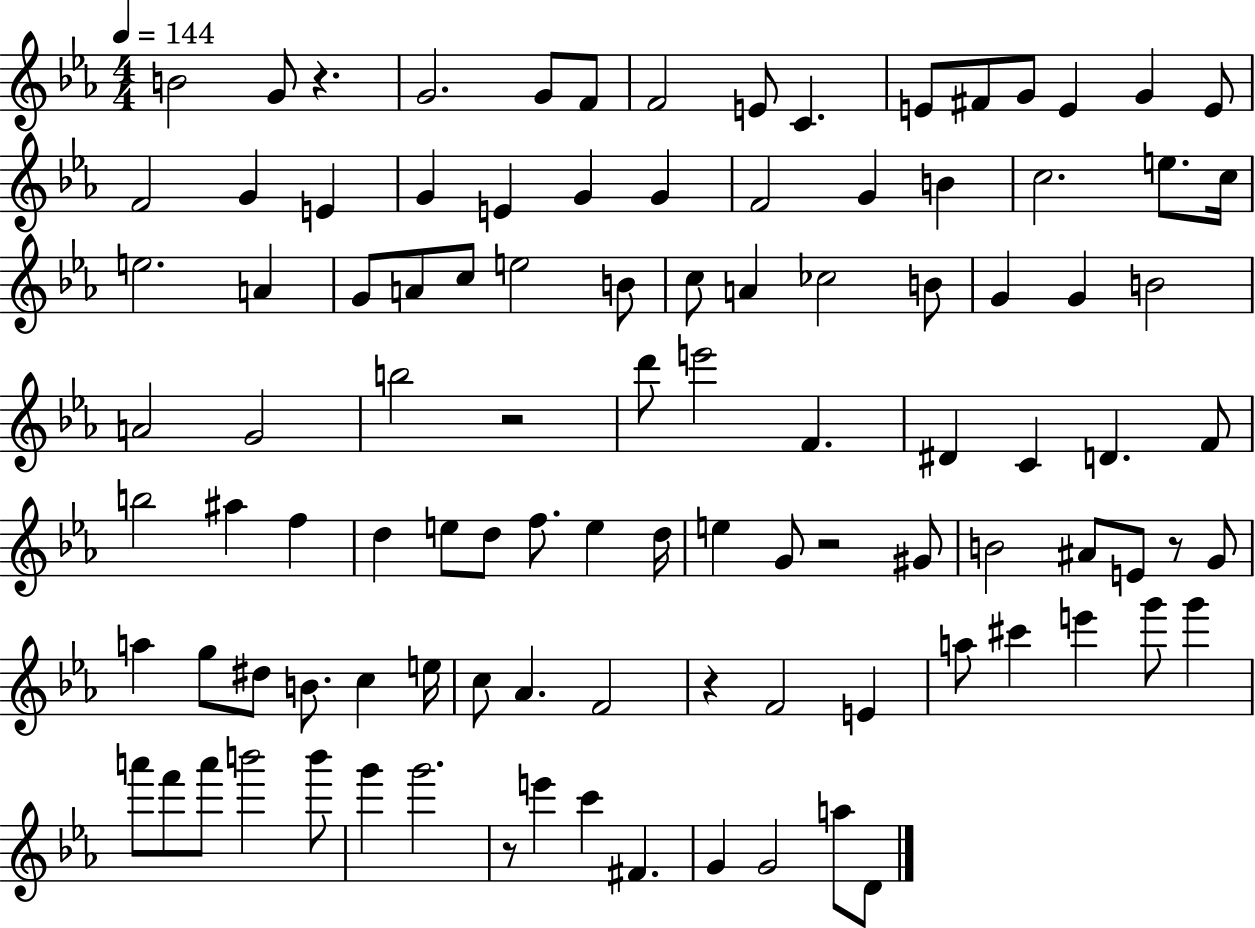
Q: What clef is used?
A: treble